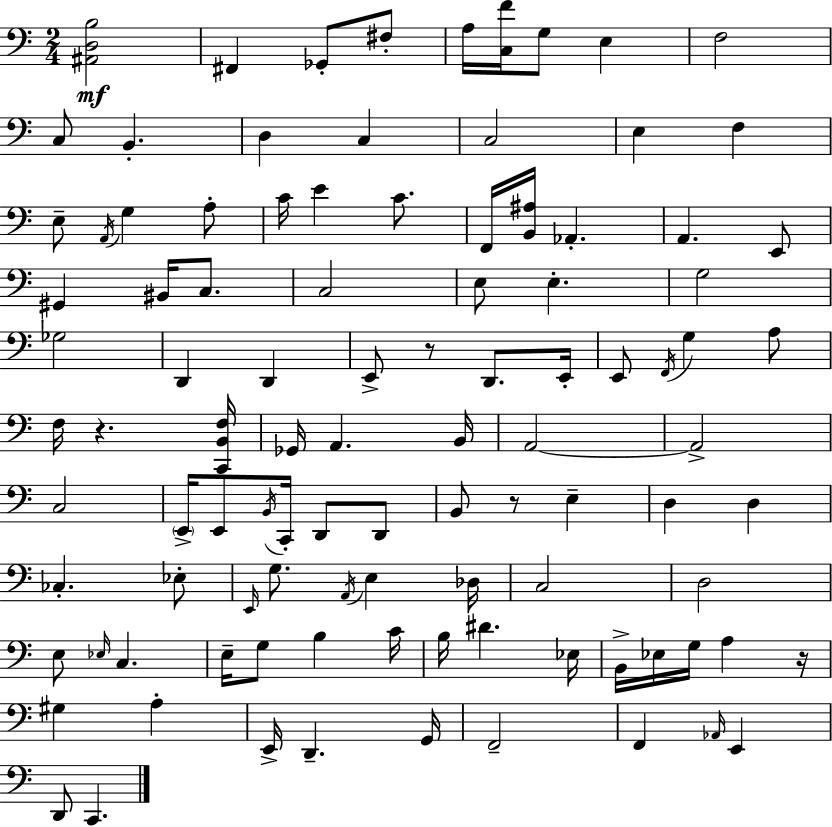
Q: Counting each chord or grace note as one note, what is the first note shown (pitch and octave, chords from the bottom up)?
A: [A#2,D3,B3]